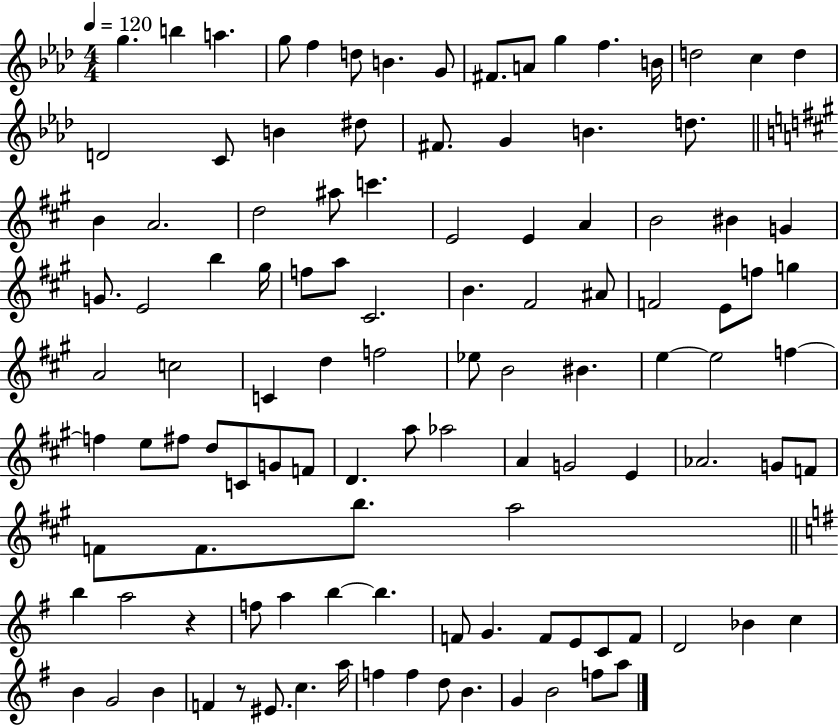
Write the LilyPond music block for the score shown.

{
  \clef treble
  \numericTimeSignature
  \time 4/4
  \key aes \major
  \tempo 4 = 120
  g''4. b''4 a''4. | g''8 f''4 d''8 b'4. g'8 | fis'8. a'8 g''4 f''4. b'16 | d''2 c''4 d''4 | \break d'2 c'8 b'4 dis''8 | fis'8. g'4 b'4. d''8. | \bar "||" \break \key a \major b'4 a'2. | d''2 ais''8 c'''4. | e'2 e'4 a'4 | b'2 bis'4 g'4 | \break g'8. e'2 b''4 gis''16 | f''8 a''8 cis'2. | b'4. fis'2 ais'8 | f'2 e'8 f''8 g''4 | \break a'2 c''2 | c'4 d''4 f''2 | ees''8 b'2 bis'4. | e''4~ e''2 f''4~ | \break f''4 e''8 fis''8 d''8 c'8 g'8 f'8 | d'4. a''8 aes''2 | a'4 g'2 e'4 | aes'2. g'8 f'8 | \break f'8 f'8. b''8. a''2 | \bar "||" \break \key g \major b''4 a''2 r4 | f''8 a''4 b''4~ b''4. | f'8 g'4. f'8 e'8 c'8 f'8 | d'2 bes'4 c''4 | \break b'4 g'2 b'4 | f'4 r8 eis'8. c''4. a''16 | f''4 f''4 d''8 b'4. | g'4 b'2 f''8 a''8 | \break \bar "|."
}